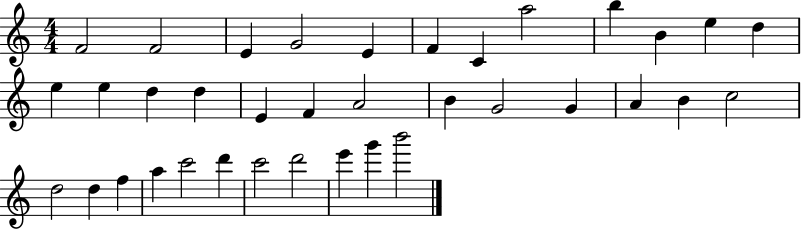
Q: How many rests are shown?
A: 0